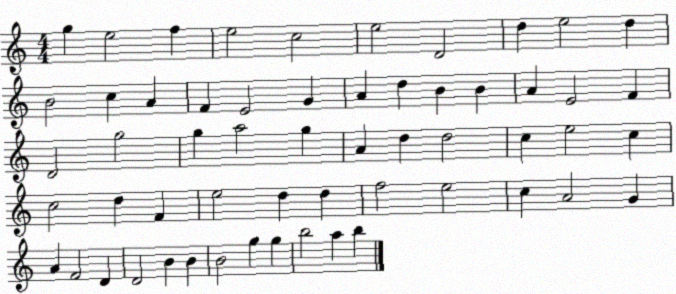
X:1
T:
M:4/4
L:1/8
K:C
g2 e4 f2 | e4 c4 | e4 D4 | d2 e4 d2 |
B4 c2 A2 | F2 E4 G2 | A2 d2 B2 B2 | A2 E4 F2 |
D4 g4 | g2 a4 g2 | A2 d2 d4 | c2 e4 c2 |
c4 d2 F2 | e4 d2 d2 | f4 e4 | c2 A4 G2 |
A2 F4 D2 | D4 B2 B2 | B4 g2 g2 | b4 a2 b2 |]